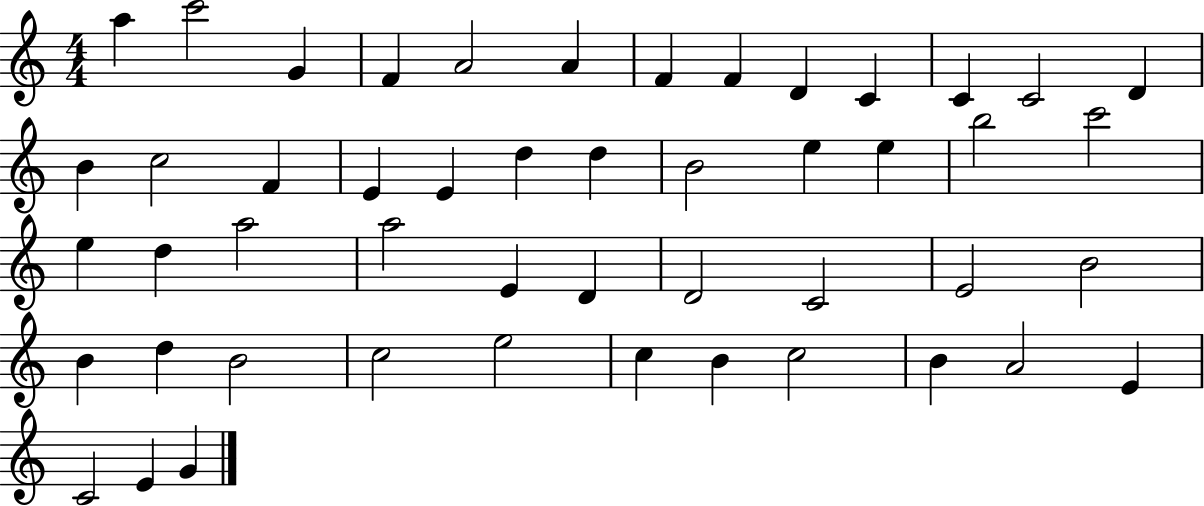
X:1
T:
M:4/4
L:1/8
K:C
a2 c'4 G2 | F2 A4 A2 | F2 F2 D2 C2 | C2 C4 D2 |
B2 c4 F2 | E2 E2 d2 d2 | B4 e2 e2 | b4 c'4 |
e2 d2 a4 | a4 E2 D2 | D4 C4 | E4 B4 |
B2 d2 B4 | c4 e4 | c2 B2 c4 | B2 A4 E2 |
C4 E2 G2 |]